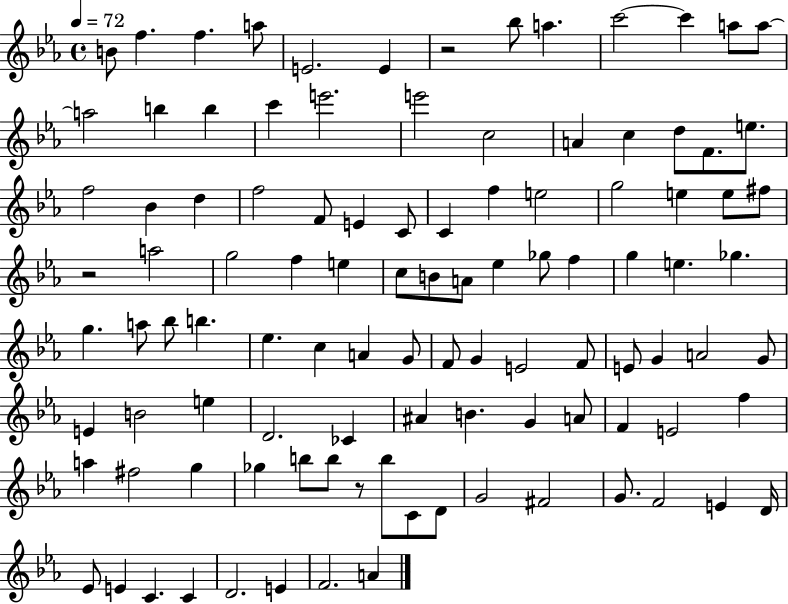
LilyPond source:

{
  \clef treble
  \time 4/4
  \defaultTimeSignature
  \key ees \major
  \tempo 4 = 72
  b'8 f''4. f''4. a''8 | e'2. e'4 | r2 bes''8 a''4. | c'''2~ c'''4 a''8 a''8~ | \break a''2 b''4 b''4 | c'''4 e'''2. | e'''2 c''2 | a'4 c''4 d''8 f'8. e''8. | \break f''2 bes'4 d''4 | f''2 f'8 e'4 c'8 | c'4 f''4 e''2 | g''2 e''4 e''8 fis''8 | \break r2 a''2 | g''2 f''4 e''4 | c''8 b'8 a'8 ees''4 ges''8 f''4 | g''4 e''4. ges''4. | \break g''4. a''8 bes''8 b''4. | ees''4. c''4 a'4 g'8 | f'8 g'4 e'2 f'8 | e'8 g'4 a'2 g'8 | \break e'4 b'2 e''4 | d'2. ces'4 | ais'4 b'4. g'4 a'8 | f'4 e'2 f''4 | \break a''4 fis''2 g''4 | ges''4 b''8 b''8 r8 b''8 c'8 d'8 | g'2 fis'2 | g'8. f'2 e'4 d'16 | \break ees'8 e'4 c'4. c'4 | d'2. e'4 | f'2. a'4 | \bar "|."
}